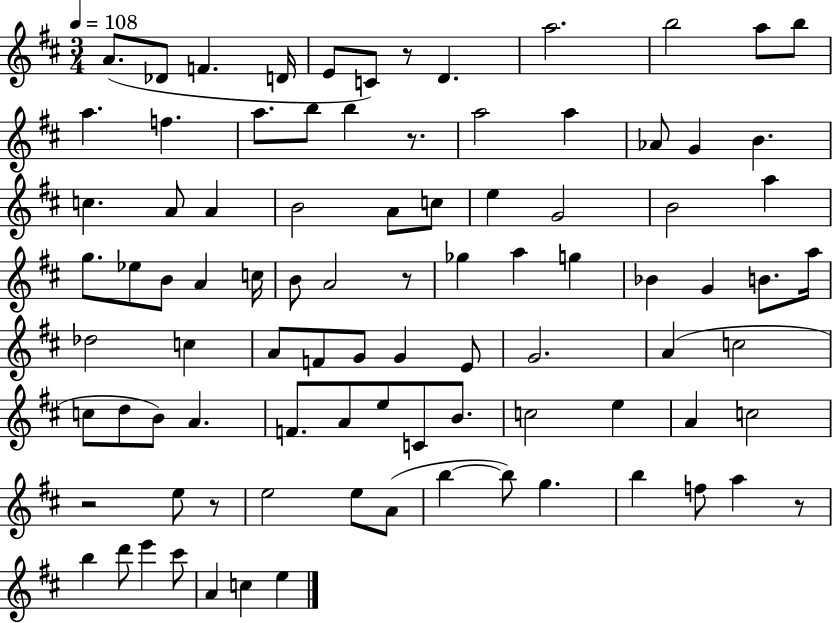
X:1
T:
M:3/4
L:1/8
Q:1/4=108
K:D
(A3/2 _D =F3 =D/2 | E =C) z D3 | a6 | b4 a b |
a3 =f3 | a3/2 b b2 z3/2 | a4 a2 | _A G2 B3 |
=c3 A A2 | B4 A =c | e2 G4 | B4 a2 |
g3/2 _e B A2 =c/2 | B A4 z | _g2 a2 =g2 | _B2 G2 =B3/2 a/2 |
_d4 =c2 | A =F G G2 E | G6 | (A2 =c4 |
=c d B) A3 | =F3/2 A e =C B3/2 | =c4 e2 | A2 =c4 |
z4 e z | e4 e (A | b2- b) g3 | b2 =f a2 z |
b2 d' e'2 c' | A2 =c2 e2 |]